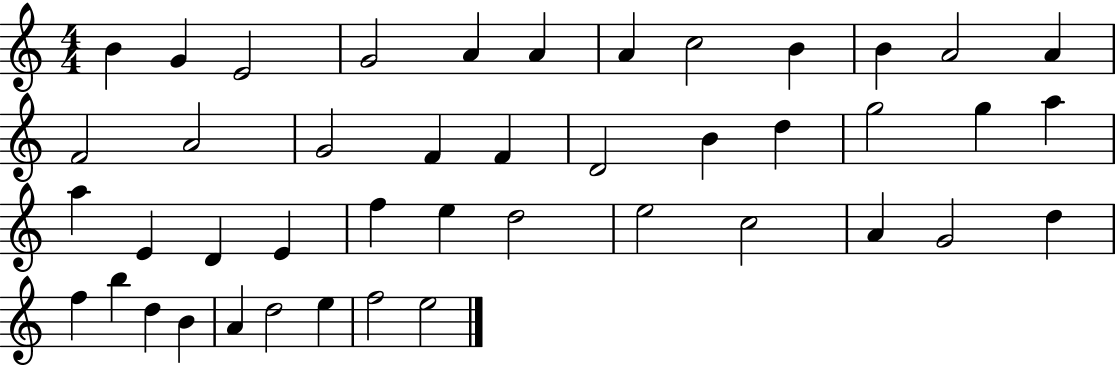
B4/q G4/q E4/h G4/h A4/q A4/q A4/q C5/h B4/q B4/q A4/h A4/q F4/h A4/h G4/h F4/q F4/q D4/h B4/q D5/q G5/h G5/q A5/q A5/q E4/q D4/q E4/q F5/q E5/q D5/h E5/h C5/h A4/q G4/h D5/q F5/q B5/q D5/q B4/q A4/q D5/h E5/q F5/h E5/h